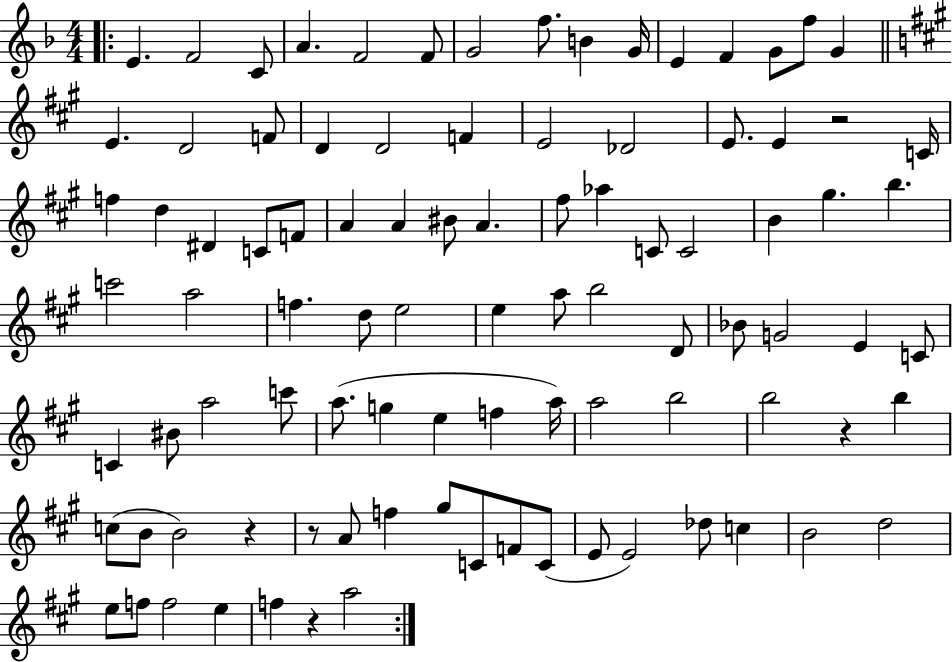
{
  \clef treble
  \numericTimeSignature
  \time 4/4
  \key f \major
  \repeat volta 2 { \bar ".|:" e'4. f'2 c'8 | a'4. f'2 f'8 | g'2 f''8. b'4 g'16 | e'4 f'4 g'8 f''8 g'4 | \break \bar "||" \break \key a \major e'4. d'2 f'8 | d'4 d'2 f'4 | e'2 des'2 | e'8. e'4 r2 c'16 | \break f''4 d''4 dis'4 c'8 f'8 | a'4 a'4 bis'8 a'4. | fis''8 aes''4 c'8 c'2 | b'4 gis''4. b''4. | \break c'''2 a''2 | f''4. d''8 e''2 | e''4 a''8 b''2 d'8 | bes'8 g'2 e'4 c'8 | \break c'4 bis'8 a''2 c'''8 | a''8.( g''4 e''4 f''4 a''16) | a''2 b''2 | b''2 r4 b''4 | \break c''8( b'8 b'2) r4 | r8 a'8 f''4 gis''8 c'8 f'8 c'8( | e'8 e'2) des''8 c''4 | b'2 d''2 | \break e''8 f''8 f''2 e''4 | f''4 r4 a''2 | }
}